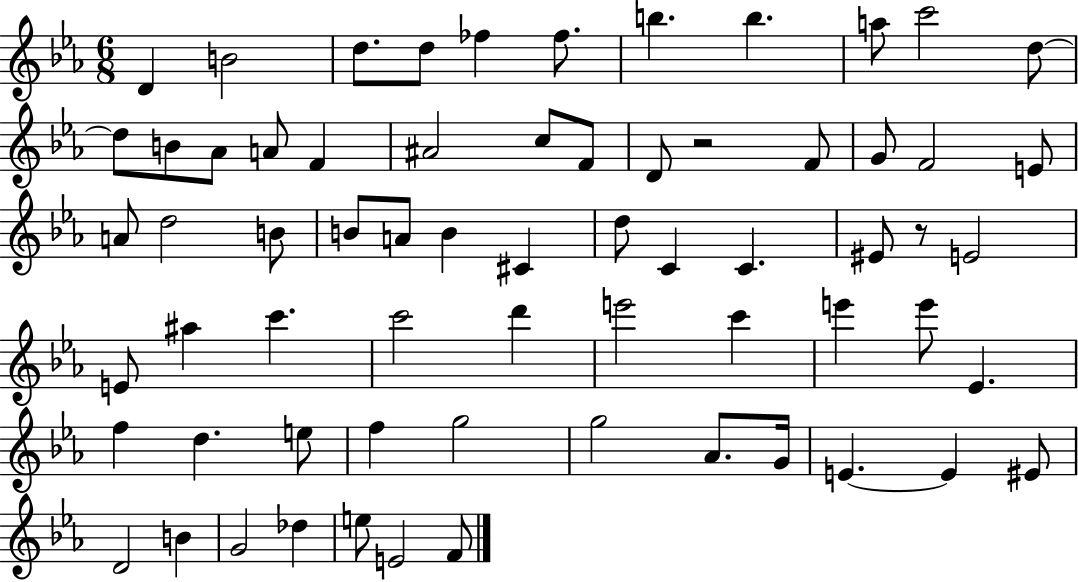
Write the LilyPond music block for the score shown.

{
  \clef treble
  \numericTimeSignature
  \time 6/8
  \key ees \major
  d'4 b'2 | d''8. d''8 fes''4 fes''8. | b''4. b''4. | a''8 c'''2 d''8~ | \break d''8 b'8 aes'8 a'8 f'4 | ais'2 c''8 f'8 | d'8 r2 f'8 | g'8 f'2 e'8 | \break a'8 d''2 b'8 | b'8 a'8 b'4 cis'4 | d''8 c'4 c'4. | eis'8 r8 e'2 | \break e'8 ais''4 c'''4. | c'''2 d'''4 | e'''2 c'''4 | e'''4 e'''8 ees'4. | \break f''4 d''4. e''8 | f''4 g''2 | g''2 aes'8. g'16 | e'4.~ e'4 eis'8 | \break d'2 b'4 | g'2 des''4 | e''8 e'2 f'8 | \bar "|."
}